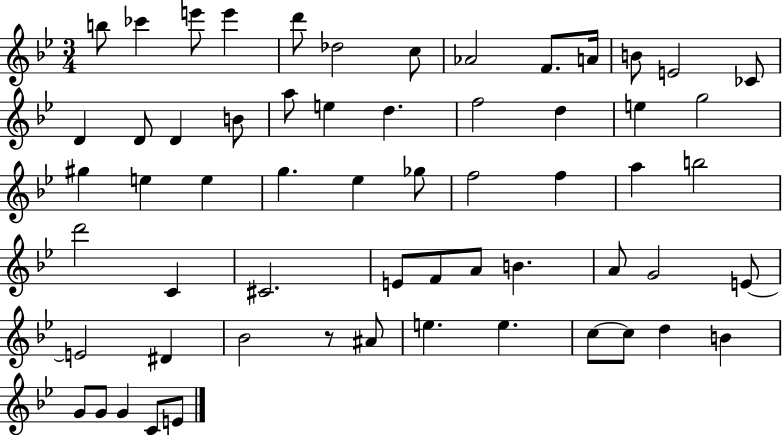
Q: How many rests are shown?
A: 1